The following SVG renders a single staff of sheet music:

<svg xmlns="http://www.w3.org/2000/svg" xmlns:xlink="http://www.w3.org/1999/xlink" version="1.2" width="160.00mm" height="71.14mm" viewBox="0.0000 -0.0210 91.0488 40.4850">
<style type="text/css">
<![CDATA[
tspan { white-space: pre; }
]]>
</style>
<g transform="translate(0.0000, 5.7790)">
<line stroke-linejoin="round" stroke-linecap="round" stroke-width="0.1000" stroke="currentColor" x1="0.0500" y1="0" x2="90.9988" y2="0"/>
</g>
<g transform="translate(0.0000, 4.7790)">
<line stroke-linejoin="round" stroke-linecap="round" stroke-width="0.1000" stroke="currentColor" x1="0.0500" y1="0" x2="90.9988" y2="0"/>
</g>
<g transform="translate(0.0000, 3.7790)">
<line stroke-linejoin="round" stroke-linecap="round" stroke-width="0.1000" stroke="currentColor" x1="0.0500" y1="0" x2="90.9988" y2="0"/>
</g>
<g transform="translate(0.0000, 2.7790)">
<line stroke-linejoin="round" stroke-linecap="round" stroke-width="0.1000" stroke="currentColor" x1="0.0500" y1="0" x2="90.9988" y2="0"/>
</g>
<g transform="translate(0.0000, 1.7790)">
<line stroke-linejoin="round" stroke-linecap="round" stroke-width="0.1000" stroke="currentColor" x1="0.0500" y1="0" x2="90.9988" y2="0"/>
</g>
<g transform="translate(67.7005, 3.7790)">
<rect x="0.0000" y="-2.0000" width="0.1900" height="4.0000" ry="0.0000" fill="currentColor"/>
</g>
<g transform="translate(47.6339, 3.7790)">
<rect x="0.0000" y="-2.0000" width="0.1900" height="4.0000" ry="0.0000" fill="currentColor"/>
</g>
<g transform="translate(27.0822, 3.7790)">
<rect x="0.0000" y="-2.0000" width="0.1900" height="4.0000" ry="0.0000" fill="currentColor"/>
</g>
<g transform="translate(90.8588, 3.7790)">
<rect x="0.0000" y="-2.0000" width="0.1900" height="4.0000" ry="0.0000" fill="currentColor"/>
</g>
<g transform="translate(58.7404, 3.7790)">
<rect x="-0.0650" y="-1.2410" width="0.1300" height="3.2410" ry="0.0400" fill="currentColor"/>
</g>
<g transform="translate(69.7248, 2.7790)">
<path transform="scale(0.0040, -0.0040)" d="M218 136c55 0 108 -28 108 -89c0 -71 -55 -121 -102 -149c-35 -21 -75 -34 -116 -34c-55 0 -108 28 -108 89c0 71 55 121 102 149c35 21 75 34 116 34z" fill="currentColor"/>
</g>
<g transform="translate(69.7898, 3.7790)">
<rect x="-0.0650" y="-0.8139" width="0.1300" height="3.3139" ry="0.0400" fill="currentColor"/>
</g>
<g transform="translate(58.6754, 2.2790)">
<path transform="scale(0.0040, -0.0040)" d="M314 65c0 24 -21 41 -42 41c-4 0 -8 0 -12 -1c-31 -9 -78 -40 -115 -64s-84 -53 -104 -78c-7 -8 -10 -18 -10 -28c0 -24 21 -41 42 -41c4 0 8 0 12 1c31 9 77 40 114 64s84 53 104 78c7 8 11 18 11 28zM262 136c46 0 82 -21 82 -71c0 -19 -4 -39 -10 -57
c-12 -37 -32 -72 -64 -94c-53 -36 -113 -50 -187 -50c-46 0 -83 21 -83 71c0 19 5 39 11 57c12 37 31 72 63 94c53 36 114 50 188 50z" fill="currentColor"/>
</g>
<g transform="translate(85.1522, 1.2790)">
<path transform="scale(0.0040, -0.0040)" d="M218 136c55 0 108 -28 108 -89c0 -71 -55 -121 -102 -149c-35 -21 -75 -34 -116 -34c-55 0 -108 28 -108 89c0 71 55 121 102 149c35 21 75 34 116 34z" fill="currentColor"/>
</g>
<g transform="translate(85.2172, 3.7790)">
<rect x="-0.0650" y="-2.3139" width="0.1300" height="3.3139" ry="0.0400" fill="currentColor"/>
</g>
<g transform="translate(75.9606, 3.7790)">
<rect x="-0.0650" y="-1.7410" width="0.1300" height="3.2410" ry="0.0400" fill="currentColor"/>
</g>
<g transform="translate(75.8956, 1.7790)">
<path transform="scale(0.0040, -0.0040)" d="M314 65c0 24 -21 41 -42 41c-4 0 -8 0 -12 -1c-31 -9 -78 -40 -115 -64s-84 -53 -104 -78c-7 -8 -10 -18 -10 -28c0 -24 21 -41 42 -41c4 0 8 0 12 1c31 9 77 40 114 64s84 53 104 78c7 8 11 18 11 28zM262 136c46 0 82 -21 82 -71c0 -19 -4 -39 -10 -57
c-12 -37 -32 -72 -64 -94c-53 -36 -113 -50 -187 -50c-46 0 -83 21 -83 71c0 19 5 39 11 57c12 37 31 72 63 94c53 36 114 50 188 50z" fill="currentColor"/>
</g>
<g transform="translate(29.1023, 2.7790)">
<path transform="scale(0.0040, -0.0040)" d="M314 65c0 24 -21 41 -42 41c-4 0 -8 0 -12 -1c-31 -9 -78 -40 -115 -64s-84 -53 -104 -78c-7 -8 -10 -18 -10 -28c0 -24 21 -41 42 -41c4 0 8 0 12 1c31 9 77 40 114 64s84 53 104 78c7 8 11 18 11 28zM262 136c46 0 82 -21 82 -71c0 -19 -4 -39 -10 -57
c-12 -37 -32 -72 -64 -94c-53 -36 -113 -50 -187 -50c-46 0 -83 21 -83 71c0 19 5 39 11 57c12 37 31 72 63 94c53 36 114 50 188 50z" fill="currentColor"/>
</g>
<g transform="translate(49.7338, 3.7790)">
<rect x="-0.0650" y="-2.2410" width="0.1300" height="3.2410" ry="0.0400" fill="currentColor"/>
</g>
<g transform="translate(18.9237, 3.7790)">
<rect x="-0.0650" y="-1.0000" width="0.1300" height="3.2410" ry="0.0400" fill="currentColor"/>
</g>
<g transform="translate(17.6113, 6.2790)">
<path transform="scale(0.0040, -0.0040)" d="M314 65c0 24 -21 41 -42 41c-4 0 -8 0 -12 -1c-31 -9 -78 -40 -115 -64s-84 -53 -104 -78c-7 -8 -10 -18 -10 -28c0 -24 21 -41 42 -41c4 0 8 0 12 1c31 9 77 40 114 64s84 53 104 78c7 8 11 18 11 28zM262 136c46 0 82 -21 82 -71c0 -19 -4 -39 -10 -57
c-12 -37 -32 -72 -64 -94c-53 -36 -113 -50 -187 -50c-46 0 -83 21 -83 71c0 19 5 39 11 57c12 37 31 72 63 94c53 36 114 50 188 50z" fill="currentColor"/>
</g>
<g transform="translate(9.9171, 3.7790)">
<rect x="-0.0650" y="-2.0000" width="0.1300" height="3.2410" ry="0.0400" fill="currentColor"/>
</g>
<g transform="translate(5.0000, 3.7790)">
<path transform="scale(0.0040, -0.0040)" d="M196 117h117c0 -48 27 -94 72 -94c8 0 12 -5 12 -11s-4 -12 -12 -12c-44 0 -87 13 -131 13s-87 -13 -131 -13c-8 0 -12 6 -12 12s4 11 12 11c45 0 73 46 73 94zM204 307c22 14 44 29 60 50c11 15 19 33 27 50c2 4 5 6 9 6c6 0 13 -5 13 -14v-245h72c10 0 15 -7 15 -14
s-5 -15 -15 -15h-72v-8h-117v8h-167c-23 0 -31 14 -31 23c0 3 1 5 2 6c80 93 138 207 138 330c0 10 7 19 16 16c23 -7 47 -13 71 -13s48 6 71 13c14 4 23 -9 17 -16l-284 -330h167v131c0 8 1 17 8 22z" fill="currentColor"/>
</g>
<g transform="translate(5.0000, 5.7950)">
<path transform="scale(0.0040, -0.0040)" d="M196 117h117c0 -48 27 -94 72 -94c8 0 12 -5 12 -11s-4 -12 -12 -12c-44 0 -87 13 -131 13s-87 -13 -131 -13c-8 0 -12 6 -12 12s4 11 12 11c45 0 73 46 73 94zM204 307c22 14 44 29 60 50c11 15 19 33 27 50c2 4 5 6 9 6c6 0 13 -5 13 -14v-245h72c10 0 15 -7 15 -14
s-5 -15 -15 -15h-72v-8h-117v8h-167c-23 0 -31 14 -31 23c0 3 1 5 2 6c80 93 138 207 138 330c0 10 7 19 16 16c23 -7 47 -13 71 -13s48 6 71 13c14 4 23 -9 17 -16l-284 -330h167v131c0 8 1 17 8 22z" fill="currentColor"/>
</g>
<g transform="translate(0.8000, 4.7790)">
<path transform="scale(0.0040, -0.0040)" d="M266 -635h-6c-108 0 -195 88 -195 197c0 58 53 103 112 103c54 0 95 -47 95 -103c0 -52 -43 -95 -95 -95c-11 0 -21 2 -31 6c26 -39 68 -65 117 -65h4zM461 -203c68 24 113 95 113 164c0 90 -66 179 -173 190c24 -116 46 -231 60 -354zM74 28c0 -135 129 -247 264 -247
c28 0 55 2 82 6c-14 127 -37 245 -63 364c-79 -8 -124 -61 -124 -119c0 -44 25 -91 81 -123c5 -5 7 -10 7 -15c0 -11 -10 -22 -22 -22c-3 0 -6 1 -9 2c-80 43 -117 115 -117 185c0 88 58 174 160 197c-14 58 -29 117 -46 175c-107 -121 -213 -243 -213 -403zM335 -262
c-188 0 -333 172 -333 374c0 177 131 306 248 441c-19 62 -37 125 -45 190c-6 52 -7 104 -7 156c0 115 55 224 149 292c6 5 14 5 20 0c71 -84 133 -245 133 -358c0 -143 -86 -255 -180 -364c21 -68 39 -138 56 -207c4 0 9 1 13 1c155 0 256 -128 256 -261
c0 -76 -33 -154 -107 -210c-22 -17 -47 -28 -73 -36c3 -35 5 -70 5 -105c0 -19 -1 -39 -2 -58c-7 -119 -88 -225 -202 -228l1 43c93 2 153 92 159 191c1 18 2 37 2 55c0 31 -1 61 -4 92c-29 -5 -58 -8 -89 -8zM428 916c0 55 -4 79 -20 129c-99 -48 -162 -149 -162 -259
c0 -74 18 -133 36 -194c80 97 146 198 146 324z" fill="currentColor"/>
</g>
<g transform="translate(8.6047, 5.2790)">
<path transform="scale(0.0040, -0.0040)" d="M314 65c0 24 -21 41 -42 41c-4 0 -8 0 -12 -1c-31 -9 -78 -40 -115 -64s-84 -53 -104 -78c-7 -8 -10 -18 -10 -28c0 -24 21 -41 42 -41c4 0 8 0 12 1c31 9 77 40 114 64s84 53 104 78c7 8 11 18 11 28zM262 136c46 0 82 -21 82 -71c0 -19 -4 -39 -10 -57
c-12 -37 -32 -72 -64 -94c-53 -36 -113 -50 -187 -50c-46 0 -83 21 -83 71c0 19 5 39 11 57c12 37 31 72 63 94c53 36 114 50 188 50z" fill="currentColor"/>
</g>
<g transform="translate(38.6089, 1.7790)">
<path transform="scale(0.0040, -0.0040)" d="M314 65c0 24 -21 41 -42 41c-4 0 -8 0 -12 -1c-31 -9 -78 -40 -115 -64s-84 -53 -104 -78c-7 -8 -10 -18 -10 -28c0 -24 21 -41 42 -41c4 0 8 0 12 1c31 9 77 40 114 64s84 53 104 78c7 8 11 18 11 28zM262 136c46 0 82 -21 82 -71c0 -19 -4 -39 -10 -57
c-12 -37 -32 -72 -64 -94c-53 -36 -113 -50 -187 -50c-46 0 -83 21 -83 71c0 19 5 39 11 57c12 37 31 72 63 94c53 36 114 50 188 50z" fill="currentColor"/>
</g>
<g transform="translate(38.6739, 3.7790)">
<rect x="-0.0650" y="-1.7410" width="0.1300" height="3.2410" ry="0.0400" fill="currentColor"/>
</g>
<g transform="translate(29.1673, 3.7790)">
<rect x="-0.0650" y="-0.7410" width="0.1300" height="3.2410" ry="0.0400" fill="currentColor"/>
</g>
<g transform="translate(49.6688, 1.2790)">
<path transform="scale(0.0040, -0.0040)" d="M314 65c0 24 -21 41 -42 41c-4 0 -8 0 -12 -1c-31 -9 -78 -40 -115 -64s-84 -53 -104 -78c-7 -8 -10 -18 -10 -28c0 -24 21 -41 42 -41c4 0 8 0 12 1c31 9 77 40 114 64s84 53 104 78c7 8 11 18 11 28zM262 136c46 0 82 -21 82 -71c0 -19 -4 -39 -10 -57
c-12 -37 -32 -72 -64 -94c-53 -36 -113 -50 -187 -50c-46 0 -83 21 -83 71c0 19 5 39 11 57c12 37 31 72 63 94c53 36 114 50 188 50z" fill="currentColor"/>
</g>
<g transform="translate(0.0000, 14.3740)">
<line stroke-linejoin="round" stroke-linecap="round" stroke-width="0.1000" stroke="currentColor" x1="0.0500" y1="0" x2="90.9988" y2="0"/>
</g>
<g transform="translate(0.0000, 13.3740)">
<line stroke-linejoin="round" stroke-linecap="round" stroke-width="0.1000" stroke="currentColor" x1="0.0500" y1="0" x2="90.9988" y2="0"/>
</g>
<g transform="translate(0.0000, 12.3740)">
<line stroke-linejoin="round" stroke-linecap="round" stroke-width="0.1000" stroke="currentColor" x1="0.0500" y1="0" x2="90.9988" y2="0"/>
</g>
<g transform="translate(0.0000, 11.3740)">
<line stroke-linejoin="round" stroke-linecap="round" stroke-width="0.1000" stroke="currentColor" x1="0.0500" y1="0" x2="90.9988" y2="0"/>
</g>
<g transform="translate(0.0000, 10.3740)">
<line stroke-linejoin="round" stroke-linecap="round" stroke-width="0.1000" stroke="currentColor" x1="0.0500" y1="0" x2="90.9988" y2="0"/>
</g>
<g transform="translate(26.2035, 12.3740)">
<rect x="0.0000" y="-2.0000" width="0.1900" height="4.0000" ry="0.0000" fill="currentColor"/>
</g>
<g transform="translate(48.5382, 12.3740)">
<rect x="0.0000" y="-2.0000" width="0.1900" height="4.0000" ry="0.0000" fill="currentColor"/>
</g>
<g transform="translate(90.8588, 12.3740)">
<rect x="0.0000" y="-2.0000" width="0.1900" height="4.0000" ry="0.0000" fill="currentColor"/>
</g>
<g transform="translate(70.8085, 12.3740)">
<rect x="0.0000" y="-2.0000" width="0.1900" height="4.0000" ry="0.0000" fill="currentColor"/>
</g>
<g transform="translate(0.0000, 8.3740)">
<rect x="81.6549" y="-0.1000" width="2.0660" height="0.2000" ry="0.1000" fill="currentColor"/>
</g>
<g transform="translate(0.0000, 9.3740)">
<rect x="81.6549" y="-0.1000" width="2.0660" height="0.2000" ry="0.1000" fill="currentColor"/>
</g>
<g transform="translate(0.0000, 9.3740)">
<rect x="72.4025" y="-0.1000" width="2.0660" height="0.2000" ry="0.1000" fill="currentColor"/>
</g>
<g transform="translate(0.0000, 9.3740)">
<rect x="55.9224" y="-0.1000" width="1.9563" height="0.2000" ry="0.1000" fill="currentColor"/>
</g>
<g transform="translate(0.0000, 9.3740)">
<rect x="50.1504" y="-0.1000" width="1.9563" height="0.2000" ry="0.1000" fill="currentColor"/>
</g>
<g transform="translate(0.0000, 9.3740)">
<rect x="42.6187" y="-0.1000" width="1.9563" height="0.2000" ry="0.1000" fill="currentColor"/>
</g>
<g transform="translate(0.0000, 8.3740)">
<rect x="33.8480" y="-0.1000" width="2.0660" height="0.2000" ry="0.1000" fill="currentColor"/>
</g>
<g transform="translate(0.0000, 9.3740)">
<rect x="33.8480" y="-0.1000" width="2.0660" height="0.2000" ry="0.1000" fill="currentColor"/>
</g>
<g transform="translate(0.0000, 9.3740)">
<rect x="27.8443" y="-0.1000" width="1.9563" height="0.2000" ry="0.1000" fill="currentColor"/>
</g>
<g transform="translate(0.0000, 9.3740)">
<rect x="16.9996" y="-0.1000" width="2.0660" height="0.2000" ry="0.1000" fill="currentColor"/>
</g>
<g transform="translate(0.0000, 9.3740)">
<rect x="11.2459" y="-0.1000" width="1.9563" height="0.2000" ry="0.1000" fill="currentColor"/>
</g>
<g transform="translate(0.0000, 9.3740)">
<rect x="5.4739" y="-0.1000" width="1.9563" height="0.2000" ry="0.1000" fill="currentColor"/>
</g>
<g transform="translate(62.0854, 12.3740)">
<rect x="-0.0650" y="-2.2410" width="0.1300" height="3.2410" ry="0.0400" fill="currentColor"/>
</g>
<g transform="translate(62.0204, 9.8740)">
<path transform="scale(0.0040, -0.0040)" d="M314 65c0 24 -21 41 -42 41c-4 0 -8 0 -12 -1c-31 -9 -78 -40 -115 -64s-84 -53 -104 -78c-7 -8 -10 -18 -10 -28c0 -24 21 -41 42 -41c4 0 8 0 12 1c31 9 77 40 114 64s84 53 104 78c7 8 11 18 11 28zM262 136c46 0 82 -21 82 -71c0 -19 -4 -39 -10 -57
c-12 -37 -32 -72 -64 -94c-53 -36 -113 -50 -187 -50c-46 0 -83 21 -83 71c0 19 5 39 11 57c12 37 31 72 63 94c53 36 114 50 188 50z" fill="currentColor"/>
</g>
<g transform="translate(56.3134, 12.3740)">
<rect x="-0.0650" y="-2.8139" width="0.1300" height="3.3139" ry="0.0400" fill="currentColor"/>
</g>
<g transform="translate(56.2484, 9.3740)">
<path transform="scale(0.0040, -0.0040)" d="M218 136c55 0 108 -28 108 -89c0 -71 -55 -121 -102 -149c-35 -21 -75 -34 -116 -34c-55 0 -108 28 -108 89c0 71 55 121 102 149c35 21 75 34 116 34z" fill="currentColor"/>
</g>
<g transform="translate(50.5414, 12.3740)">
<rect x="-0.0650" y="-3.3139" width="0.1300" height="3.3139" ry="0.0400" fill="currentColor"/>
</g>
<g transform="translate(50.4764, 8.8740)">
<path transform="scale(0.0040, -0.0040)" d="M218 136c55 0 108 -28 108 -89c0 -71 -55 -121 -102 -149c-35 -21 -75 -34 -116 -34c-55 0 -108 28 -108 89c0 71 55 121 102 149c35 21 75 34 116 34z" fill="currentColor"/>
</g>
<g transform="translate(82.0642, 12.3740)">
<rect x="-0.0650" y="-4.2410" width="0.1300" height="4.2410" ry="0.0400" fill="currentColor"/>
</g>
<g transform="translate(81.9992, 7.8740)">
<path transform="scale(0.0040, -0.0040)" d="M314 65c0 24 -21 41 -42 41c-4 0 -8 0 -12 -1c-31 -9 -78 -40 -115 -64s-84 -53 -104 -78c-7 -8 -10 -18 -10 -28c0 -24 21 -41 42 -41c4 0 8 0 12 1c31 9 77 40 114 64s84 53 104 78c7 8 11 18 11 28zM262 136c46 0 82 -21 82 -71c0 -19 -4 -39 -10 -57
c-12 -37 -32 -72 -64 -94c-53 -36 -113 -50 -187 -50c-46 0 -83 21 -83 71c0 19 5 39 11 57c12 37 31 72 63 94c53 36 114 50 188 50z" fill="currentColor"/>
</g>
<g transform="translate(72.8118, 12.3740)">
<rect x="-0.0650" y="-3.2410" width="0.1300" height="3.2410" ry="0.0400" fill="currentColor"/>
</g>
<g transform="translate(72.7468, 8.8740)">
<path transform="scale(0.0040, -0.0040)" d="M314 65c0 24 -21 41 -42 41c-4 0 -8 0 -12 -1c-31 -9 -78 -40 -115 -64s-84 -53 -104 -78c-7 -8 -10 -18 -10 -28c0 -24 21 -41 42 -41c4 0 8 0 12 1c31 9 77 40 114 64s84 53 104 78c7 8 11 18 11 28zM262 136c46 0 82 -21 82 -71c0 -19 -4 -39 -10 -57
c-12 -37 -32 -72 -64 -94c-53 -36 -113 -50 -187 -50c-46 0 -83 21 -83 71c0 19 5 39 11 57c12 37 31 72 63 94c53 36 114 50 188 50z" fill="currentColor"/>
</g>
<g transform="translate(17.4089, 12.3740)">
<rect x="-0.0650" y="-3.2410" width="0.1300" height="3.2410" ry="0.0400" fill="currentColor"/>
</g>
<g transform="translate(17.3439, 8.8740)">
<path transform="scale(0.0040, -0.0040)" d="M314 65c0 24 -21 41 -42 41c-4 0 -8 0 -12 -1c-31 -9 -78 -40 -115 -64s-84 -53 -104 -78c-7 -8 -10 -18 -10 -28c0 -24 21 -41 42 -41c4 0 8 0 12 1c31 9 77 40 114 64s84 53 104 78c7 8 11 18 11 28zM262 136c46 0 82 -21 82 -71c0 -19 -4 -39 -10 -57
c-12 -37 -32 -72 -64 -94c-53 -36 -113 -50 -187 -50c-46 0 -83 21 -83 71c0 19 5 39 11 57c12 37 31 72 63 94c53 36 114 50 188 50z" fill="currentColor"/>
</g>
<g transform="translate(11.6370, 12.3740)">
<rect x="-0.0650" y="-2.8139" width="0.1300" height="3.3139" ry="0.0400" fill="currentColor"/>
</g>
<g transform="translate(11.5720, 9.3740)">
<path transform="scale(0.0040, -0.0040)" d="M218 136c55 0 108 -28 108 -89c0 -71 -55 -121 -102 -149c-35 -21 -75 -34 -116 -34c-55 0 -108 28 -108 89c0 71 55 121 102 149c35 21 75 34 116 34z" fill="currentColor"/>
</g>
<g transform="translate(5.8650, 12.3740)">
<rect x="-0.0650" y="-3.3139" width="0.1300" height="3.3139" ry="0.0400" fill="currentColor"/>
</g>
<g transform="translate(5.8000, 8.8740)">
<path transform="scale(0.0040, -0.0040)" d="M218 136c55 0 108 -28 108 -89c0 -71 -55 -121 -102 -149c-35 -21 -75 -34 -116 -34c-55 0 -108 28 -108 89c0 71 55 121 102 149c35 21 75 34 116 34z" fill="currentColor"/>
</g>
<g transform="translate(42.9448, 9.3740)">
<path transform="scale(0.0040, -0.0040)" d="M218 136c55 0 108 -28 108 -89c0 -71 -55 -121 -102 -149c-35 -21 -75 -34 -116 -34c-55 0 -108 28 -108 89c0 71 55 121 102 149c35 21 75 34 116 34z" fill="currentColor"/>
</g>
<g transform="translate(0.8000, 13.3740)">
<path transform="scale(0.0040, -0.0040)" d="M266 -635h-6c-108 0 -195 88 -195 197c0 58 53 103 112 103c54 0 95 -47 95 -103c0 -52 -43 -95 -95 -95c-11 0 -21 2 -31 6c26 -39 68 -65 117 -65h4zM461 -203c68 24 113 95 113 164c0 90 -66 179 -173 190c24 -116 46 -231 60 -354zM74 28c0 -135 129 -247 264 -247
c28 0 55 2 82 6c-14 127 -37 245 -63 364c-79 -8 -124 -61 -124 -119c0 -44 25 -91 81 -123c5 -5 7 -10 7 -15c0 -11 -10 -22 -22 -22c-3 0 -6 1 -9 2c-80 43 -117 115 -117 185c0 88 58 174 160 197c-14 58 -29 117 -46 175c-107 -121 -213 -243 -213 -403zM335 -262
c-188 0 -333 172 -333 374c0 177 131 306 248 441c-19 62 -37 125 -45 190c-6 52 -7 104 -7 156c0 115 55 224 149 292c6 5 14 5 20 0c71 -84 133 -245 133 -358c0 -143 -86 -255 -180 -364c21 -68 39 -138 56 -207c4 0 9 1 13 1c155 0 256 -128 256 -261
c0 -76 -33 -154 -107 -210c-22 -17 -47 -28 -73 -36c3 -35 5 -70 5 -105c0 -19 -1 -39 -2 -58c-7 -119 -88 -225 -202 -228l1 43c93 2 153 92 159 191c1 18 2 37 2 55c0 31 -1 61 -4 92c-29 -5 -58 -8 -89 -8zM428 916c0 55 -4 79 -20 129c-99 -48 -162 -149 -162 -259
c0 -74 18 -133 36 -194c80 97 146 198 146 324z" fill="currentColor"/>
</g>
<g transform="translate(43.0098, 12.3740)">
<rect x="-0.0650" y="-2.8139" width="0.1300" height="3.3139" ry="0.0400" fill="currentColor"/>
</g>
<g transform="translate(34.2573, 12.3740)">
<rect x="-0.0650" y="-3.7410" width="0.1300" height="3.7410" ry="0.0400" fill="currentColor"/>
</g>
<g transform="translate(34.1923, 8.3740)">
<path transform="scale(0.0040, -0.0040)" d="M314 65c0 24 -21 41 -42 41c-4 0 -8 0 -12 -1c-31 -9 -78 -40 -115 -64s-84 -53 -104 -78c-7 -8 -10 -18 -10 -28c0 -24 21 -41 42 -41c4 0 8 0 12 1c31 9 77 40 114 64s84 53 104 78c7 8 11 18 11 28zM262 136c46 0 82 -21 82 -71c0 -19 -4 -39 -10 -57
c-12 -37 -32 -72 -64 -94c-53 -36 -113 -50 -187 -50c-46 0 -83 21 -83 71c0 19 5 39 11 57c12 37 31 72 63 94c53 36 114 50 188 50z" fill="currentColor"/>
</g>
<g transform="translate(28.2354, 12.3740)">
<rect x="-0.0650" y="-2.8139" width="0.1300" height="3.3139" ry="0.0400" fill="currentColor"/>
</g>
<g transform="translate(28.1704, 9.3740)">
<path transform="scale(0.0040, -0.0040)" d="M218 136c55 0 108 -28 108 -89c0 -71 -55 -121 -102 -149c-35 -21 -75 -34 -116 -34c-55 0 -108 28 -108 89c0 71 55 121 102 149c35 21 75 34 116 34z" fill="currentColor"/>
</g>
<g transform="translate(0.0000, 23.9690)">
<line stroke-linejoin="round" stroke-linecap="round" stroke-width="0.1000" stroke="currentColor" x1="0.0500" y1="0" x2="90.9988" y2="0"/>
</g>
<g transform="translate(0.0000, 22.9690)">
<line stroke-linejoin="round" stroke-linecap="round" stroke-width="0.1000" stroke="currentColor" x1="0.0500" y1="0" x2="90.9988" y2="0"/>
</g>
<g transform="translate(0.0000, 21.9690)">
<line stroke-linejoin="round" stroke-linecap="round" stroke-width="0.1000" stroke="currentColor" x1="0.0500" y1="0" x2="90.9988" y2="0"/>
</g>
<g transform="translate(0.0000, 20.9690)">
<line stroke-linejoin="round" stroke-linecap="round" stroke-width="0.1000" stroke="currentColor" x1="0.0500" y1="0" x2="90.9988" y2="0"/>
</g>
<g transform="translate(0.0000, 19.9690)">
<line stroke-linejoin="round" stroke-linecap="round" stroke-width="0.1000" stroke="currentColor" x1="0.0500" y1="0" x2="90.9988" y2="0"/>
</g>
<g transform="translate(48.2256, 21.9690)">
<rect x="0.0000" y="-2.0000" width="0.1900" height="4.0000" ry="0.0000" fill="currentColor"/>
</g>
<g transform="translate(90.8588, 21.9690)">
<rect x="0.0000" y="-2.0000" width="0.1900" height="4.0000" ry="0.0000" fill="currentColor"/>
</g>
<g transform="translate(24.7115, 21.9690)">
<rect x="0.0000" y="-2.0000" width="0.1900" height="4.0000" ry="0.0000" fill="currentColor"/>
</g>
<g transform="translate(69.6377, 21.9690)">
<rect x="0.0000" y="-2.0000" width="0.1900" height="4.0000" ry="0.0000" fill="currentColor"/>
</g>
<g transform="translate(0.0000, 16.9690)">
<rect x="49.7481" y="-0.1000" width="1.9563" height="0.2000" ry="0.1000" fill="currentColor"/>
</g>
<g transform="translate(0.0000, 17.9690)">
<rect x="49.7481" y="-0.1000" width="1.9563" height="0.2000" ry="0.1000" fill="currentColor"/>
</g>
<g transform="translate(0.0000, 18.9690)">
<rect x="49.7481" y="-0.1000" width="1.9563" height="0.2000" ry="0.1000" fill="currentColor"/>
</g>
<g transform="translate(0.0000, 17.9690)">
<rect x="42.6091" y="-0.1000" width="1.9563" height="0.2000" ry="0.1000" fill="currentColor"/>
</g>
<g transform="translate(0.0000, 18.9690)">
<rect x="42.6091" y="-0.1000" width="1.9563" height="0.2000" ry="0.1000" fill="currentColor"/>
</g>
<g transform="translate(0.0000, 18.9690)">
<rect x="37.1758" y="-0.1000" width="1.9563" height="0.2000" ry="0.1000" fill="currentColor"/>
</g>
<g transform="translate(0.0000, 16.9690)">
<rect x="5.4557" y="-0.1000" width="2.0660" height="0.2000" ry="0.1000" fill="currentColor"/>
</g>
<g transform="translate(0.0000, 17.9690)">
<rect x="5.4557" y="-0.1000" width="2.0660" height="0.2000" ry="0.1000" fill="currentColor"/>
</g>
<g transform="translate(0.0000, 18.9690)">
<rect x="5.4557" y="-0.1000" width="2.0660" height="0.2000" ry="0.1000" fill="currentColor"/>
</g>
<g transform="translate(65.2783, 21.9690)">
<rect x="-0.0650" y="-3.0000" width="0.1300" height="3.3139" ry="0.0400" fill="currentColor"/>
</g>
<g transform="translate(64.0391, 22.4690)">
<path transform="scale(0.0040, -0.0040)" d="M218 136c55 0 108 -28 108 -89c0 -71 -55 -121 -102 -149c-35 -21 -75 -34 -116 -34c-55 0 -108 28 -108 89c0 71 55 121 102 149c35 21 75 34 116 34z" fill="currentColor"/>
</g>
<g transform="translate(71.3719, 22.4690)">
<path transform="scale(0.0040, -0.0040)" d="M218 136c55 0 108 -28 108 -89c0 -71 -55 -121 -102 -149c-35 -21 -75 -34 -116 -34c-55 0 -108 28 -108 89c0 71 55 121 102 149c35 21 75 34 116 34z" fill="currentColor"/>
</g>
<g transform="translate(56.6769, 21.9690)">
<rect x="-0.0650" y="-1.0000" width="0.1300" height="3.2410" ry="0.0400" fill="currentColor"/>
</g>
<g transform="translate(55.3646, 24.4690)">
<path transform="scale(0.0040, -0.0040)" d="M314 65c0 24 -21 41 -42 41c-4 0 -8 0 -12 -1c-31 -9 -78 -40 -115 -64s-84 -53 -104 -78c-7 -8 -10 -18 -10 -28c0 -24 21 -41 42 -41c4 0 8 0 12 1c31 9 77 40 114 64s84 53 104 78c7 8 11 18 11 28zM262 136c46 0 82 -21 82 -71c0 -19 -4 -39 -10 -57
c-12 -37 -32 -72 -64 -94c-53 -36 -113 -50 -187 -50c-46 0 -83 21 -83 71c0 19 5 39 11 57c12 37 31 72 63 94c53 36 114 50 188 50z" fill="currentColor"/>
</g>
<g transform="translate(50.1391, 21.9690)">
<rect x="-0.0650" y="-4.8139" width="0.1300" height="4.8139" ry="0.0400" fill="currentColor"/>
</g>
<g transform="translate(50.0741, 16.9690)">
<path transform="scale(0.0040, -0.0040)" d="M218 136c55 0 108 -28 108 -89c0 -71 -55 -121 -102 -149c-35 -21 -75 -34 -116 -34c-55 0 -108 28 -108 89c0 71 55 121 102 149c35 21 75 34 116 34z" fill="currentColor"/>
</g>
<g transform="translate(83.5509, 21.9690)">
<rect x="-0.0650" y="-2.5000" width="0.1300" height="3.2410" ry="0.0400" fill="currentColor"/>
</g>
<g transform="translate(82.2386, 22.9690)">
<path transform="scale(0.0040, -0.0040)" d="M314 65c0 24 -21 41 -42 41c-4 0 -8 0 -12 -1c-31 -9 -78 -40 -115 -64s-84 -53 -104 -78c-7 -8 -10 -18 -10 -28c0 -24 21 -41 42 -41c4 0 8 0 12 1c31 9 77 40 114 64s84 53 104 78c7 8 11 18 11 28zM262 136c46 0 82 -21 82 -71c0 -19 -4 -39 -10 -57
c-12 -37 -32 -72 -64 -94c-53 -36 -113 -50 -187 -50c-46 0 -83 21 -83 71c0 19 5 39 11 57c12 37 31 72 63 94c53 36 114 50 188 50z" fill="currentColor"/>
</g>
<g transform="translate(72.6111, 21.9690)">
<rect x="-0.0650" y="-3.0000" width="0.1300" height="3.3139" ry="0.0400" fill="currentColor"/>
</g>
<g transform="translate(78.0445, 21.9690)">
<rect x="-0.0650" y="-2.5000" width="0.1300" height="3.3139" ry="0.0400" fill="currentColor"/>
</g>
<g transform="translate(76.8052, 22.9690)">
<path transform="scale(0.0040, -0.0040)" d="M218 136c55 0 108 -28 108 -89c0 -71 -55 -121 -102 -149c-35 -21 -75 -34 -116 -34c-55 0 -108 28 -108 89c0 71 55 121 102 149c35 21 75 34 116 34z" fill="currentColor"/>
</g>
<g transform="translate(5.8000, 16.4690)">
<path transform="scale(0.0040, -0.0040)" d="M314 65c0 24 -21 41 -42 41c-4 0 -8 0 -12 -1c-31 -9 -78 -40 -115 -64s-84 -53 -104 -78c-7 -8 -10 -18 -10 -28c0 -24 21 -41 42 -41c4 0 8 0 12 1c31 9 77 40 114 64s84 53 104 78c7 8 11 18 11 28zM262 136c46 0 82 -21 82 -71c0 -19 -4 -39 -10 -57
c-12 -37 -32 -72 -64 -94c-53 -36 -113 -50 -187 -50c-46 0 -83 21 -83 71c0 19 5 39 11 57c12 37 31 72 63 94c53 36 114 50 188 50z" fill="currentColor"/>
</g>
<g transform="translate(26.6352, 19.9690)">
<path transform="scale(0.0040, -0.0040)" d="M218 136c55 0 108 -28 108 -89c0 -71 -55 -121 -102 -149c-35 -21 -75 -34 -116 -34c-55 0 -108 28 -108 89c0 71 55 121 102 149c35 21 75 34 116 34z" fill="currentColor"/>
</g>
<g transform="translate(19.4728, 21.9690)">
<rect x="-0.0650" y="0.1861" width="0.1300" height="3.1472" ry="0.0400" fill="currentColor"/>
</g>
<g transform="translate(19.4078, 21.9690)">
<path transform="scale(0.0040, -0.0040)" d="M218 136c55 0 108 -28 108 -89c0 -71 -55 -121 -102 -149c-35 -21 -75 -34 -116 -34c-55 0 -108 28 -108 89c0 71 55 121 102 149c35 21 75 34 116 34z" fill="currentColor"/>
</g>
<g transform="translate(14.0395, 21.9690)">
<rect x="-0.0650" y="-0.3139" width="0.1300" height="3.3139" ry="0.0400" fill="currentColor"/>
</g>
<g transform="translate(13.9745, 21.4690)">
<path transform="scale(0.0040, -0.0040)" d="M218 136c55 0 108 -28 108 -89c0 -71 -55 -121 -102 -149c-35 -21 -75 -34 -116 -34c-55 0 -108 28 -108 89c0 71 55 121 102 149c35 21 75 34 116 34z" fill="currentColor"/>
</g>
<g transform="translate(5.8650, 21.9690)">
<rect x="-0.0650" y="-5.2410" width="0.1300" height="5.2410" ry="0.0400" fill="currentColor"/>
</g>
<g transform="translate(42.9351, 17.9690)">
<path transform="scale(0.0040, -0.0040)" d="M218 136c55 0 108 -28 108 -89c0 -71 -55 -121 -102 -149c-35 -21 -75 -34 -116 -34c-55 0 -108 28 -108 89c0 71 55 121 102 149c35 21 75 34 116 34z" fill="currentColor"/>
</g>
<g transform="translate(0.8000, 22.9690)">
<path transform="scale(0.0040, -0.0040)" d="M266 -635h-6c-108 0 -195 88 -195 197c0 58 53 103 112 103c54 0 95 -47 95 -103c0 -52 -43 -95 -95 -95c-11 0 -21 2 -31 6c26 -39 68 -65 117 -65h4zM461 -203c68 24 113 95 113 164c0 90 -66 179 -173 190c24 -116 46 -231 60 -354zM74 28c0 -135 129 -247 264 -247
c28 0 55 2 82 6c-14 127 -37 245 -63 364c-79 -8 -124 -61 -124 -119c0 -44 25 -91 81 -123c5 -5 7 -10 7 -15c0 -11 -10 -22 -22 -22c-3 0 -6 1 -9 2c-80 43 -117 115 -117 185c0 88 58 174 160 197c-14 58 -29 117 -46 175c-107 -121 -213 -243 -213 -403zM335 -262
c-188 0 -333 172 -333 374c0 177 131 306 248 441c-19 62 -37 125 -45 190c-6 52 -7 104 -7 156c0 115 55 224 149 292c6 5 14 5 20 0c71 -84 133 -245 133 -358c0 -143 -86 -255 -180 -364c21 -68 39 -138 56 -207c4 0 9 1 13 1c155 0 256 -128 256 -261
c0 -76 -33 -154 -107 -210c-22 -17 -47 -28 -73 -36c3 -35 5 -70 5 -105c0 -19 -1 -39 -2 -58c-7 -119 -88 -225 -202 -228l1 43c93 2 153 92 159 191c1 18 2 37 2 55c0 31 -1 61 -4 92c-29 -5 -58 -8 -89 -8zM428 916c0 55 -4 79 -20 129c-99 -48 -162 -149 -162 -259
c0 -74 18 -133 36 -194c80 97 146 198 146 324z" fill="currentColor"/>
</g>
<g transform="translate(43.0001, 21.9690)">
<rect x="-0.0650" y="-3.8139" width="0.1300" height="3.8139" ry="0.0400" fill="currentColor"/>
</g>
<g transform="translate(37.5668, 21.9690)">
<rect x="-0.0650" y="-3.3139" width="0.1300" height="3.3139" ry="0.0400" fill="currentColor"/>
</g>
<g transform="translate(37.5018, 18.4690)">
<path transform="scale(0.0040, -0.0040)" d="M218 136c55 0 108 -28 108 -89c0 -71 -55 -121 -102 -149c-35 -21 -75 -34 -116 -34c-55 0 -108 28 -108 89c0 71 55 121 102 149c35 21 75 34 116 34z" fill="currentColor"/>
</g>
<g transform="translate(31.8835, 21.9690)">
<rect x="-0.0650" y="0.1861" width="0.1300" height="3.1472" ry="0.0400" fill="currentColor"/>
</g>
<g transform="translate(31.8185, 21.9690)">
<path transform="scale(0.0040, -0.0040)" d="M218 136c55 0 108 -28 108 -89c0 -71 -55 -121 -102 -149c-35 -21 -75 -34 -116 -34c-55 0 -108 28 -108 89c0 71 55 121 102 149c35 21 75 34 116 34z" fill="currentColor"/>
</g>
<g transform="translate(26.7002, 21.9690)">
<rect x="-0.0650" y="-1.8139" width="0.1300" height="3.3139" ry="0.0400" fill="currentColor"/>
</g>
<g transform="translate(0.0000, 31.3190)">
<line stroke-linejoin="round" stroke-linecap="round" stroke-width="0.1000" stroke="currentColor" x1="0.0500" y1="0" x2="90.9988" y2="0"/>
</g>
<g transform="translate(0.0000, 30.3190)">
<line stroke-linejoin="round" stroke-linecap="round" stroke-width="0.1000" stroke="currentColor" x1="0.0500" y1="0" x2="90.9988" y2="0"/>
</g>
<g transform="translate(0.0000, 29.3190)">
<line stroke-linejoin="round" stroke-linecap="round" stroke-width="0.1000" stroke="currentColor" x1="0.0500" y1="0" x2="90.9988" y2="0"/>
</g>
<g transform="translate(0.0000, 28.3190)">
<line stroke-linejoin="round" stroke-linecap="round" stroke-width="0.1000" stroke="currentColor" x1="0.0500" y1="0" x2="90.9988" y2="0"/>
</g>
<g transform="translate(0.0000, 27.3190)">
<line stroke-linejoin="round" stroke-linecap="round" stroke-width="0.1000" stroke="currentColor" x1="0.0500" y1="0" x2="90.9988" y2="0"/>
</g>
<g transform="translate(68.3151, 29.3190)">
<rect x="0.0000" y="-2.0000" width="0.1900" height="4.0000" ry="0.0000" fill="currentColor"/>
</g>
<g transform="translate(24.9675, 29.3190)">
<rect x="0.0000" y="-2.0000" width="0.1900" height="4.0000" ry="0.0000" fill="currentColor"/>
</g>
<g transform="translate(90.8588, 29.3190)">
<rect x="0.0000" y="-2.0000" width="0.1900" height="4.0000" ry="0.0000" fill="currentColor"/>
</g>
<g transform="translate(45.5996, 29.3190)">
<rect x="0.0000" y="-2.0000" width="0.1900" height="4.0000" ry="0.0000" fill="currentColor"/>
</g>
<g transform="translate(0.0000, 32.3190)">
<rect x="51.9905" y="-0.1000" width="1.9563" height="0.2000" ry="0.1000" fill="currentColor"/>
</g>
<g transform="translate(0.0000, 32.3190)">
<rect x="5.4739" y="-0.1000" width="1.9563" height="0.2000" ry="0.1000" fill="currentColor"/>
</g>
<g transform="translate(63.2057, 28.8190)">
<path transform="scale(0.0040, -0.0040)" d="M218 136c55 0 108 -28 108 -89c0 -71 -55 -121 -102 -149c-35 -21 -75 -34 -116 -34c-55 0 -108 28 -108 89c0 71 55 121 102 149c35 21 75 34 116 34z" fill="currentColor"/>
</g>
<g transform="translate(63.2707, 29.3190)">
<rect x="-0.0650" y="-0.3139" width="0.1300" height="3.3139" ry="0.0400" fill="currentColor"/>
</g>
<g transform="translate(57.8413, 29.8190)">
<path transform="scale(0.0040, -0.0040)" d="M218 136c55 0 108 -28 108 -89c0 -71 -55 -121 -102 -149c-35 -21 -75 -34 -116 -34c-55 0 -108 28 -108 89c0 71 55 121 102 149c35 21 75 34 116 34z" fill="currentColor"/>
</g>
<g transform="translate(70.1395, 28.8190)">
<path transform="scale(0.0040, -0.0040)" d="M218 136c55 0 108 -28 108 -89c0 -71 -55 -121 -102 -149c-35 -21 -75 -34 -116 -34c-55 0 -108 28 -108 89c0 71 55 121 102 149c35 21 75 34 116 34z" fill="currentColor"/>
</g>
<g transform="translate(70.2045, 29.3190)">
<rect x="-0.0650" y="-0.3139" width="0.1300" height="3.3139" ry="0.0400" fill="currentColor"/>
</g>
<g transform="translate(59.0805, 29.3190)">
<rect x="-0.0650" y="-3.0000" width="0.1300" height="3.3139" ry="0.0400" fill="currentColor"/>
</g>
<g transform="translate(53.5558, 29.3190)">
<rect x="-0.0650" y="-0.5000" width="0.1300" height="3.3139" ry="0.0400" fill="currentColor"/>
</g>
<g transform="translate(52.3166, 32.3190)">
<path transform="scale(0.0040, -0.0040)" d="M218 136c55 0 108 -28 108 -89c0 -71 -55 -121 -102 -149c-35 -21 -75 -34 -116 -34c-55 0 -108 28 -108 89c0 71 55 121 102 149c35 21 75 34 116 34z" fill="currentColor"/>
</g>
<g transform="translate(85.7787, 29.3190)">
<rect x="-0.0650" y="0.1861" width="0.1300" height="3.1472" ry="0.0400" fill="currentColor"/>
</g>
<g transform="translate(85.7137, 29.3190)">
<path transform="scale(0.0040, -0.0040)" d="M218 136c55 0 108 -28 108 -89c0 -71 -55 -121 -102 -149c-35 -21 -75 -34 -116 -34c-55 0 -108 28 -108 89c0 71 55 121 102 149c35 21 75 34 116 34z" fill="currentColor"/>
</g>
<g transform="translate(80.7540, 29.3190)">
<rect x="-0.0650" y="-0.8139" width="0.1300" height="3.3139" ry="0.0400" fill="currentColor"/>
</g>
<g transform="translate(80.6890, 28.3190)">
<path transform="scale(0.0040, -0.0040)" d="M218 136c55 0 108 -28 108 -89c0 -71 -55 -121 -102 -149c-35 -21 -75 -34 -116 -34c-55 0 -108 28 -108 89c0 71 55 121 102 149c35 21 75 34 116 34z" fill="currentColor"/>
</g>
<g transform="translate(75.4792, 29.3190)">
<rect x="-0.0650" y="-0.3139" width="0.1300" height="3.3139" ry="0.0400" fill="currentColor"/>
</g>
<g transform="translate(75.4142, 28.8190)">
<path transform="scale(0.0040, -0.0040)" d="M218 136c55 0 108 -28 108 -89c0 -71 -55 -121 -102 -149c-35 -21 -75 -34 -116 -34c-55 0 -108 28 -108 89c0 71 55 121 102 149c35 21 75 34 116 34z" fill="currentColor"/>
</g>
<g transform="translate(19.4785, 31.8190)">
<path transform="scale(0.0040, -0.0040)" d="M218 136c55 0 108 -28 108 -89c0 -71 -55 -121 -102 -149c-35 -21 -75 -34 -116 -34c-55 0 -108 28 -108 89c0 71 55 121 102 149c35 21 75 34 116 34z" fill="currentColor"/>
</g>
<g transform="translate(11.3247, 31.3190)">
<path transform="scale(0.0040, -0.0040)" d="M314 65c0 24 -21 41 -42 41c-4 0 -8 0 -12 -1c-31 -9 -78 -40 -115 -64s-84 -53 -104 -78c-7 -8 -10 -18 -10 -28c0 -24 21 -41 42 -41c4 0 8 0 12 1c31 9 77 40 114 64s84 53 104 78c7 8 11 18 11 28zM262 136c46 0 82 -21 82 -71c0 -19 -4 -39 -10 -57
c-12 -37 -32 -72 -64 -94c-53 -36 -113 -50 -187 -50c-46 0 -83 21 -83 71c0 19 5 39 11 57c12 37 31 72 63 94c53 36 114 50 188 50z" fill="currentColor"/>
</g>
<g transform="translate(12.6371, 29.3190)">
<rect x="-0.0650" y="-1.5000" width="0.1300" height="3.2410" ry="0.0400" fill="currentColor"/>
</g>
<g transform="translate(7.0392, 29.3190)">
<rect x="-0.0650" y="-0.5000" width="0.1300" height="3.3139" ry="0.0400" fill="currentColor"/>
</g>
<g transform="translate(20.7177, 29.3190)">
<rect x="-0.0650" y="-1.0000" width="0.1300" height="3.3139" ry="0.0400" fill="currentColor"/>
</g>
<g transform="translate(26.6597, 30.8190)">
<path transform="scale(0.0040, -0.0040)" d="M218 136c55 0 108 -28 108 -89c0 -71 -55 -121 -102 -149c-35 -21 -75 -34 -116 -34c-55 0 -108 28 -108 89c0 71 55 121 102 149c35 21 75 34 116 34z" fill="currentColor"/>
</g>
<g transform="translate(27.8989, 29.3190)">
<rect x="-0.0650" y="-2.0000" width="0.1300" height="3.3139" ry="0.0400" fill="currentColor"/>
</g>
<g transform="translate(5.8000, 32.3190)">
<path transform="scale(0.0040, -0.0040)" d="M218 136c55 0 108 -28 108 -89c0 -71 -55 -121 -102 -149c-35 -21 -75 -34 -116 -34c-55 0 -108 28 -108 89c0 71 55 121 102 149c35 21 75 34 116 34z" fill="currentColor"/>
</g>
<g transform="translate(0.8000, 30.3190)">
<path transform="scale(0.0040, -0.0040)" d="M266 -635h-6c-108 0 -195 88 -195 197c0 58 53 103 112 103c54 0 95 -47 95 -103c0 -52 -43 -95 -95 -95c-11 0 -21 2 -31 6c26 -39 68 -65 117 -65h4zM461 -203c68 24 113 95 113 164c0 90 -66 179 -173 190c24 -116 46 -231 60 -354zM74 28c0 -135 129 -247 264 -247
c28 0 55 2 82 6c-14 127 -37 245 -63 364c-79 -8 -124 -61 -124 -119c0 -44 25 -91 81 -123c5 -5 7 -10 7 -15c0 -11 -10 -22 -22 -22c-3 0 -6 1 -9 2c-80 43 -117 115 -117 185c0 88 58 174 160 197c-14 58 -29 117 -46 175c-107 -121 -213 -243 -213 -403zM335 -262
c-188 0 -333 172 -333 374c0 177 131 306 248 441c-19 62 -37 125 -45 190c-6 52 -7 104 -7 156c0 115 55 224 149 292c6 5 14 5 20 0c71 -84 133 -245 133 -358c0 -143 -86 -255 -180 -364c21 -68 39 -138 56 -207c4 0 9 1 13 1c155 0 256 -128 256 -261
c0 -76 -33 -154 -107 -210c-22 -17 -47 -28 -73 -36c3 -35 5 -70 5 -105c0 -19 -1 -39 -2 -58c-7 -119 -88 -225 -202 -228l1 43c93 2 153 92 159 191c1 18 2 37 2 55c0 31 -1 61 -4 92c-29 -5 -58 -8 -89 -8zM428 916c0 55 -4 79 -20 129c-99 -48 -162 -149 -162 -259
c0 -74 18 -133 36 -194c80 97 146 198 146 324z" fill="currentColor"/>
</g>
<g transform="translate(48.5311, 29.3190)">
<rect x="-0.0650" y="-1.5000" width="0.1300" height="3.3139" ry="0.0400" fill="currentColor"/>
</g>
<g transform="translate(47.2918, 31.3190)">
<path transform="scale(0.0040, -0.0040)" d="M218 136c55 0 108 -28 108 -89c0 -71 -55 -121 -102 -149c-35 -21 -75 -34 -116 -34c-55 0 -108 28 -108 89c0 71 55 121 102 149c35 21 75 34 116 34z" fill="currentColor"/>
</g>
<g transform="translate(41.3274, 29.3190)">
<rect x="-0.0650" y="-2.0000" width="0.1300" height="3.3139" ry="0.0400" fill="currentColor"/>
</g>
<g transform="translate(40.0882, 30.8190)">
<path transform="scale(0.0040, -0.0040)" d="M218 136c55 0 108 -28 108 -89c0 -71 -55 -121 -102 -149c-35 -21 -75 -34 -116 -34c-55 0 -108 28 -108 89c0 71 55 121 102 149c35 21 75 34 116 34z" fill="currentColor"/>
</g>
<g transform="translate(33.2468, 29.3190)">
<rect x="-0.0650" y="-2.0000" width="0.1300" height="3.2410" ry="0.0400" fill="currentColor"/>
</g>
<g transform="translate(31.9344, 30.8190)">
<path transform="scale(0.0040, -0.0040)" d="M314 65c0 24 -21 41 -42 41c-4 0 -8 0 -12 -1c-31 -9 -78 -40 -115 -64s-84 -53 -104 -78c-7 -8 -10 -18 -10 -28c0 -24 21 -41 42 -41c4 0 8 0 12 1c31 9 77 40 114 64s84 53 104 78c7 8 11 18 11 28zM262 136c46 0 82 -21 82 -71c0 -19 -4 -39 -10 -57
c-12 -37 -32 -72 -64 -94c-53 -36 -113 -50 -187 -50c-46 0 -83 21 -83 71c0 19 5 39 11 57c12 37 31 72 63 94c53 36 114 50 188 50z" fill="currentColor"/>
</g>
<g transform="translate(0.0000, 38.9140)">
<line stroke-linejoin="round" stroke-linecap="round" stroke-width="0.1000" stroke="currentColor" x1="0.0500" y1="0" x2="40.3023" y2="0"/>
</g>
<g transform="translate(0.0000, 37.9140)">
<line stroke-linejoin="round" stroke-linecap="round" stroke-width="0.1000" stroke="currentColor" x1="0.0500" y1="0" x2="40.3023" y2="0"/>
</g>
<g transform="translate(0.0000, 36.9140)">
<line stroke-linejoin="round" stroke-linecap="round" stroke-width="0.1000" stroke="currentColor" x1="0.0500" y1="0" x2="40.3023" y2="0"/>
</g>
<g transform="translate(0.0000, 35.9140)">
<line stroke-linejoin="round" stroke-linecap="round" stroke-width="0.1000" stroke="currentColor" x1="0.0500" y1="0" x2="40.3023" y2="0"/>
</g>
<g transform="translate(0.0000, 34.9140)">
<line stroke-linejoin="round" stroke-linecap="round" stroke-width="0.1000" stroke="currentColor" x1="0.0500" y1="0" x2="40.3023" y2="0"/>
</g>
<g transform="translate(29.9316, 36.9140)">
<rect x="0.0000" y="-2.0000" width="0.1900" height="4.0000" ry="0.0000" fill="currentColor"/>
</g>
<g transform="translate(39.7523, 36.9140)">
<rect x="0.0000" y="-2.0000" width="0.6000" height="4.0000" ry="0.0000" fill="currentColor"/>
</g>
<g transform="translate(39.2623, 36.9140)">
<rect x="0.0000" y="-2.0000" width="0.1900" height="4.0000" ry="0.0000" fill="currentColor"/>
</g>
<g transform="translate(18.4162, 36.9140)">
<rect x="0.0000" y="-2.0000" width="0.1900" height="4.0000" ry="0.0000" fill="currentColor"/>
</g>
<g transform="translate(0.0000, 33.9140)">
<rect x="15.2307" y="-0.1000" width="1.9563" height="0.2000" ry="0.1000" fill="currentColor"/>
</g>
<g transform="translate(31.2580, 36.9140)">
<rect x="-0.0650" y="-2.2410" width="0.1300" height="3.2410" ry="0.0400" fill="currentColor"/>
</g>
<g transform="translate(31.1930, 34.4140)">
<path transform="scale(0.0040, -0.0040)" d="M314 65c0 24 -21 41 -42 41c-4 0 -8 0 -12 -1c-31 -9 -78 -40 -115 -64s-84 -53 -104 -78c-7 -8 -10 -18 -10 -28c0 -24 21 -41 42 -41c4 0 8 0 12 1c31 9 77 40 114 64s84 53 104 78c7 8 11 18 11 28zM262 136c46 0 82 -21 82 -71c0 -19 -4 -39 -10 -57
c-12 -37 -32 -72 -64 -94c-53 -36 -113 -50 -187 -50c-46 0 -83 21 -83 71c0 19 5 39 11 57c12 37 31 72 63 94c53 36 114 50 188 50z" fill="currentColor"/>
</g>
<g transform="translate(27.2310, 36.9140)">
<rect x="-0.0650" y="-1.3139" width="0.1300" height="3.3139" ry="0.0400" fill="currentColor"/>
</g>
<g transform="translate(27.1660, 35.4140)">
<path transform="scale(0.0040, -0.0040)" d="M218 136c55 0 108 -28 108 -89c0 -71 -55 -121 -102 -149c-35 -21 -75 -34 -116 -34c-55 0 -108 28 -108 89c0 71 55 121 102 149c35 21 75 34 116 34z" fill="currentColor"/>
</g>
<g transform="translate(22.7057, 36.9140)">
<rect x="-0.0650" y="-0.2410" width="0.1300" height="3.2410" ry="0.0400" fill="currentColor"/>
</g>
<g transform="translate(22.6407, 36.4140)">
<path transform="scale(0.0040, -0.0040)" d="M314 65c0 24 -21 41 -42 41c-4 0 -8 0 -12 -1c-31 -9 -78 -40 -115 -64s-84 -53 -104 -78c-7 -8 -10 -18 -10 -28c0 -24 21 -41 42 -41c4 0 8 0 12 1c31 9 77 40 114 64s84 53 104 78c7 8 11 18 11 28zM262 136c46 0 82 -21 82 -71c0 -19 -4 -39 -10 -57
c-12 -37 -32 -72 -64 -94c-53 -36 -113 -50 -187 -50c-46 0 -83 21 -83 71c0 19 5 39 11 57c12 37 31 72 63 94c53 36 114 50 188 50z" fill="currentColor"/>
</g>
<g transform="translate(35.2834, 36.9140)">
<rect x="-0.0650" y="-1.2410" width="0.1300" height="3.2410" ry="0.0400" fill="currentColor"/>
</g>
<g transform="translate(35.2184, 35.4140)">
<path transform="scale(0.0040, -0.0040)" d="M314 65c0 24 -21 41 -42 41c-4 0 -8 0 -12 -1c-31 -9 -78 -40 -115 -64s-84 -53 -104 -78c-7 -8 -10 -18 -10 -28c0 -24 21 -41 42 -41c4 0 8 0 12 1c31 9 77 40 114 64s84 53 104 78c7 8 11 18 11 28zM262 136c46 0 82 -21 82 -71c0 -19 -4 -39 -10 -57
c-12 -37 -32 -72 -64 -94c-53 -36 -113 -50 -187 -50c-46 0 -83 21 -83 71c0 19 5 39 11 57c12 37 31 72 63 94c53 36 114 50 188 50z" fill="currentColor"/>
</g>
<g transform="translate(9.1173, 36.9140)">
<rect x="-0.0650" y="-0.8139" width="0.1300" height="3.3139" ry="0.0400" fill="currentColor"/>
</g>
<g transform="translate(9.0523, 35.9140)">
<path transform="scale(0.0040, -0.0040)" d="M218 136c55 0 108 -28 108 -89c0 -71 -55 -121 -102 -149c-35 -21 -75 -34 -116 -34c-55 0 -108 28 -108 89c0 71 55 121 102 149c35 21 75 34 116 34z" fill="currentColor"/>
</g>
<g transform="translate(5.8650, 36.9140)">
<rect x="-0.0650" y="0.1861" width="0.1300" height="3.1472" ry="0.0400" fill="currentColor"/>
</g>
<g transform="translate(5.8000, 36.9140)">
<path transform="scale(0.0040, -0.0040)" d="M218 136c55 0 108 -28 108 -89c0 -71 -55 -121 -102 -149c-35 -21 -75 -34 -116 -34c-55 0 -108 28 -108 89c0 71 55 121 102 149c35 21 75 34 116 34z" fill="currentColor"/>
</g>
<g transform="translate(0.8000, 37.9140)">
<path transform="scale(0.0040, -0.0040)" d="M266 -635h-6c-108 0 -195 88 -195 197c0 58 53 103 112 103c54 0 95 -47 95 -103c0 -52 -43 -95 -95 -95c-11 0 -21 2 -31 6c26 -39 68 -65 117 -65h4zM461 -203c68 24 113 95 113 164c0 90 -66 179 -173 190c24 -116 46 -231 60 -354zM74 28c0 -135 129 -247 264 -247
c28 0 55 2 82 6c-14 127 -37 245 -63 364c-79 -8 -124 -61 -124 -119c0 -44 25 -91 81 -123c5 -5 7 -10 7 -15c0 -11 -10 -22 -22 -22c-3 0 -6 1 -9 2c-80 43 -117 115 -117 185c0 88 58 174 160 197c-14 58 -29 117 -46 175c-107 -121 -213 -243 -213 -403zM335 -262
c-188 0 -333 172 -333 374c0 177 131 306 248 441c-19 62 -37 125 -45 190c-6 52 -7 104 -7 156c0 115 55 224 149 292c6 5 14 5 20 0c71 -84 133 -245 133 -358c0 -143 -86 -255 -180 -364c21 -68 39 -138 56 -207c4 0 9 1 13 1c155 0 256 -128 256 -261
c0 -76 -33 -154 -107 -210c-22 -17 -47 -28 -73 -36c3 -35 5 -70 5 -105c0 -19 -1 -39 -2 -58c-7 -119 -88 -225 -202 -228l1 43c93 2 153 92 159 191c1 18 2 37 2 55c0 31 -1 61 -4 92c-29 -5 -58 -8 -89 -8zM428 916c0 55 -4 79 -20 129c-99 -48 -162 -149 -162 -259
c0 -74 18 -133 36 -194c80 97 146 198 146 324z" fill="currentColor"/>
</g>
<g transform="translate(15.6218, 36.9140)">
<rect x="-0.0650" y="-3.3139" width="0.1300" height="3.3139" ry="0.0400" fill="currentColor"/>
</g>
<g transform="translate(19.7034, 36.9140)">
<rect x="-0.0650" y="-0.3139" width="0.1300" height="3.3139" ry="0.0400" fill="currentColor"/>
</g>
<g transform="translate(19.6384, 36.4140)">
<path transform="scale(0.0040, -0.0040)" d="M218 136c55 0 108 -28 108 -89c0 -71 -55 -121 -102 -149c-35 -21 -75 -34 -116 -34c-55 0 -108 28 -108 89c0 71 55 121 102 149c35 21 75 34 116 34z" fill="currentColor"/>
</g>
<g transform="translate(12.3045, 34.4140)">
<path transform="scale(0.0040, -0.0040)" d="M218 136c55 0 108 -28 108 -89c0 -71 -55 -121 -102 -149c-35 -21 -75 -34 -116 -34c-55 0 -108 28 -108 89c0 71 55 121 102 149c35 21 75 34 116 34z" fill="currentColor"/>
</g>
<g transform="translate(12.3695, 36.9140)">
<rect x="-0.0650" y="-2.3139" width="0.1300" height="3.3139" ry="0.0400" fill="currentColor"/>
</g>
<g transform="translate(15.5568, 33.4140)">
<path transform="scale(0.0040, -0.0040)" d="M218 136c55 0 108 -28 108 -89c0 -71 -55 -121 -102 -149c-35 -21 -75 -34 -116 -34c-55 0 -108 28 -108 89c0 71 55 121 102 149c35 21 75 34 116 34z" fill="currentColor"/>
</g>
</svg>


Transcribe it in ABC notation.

X:1
T:
M:4/4
L:1/8
K:C
F4 D4 | d4 f4 | g4 e4 | d2 f4 g2 |
b2 a2 b4 | a2 c'4 a2 | b2 a2 g4 | b4 d'4 |
f'4 c2 B2 | f2 B2 b2 c'2 | e'2 D4 A2 | A2 G2 G4 |
C2 E4 D2 | F2 F4 F2 | E2 C2 A2 c2 | c2 c2 d2 B2 |
B2 d2 g2 b2 | c2 c4 e2 | g4 e4 |]